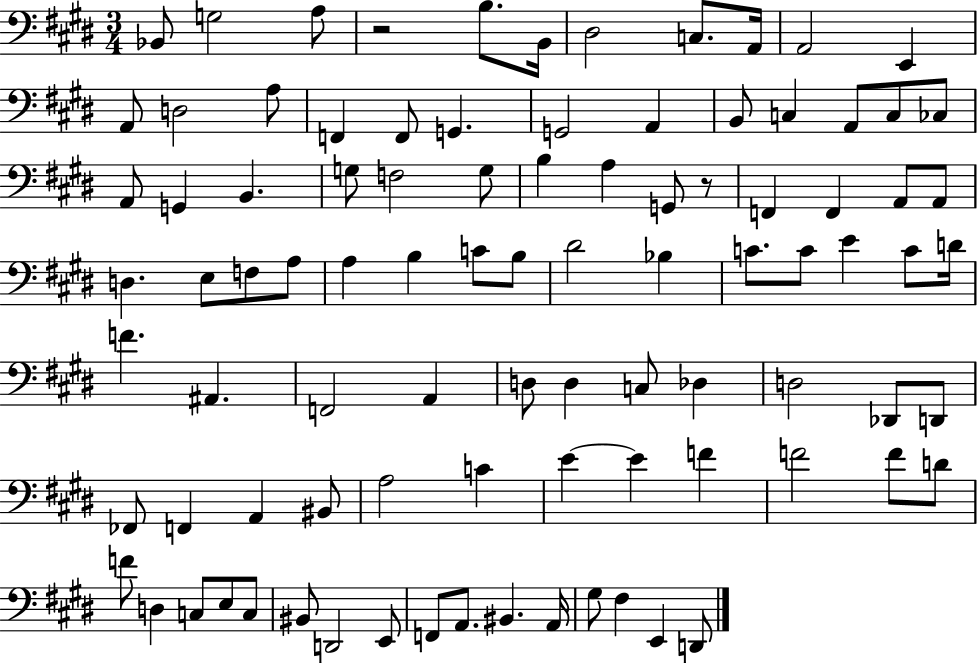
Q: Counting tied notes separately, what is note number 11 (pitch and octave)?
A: A2